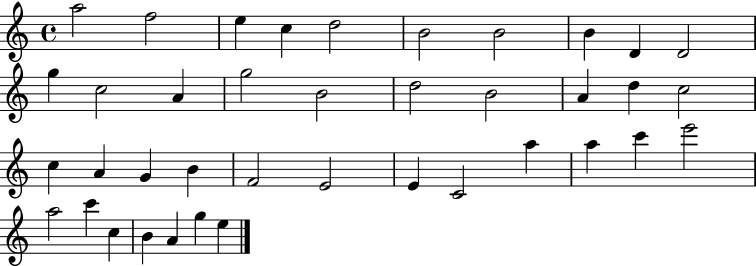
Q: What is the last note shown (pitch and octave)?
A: E5